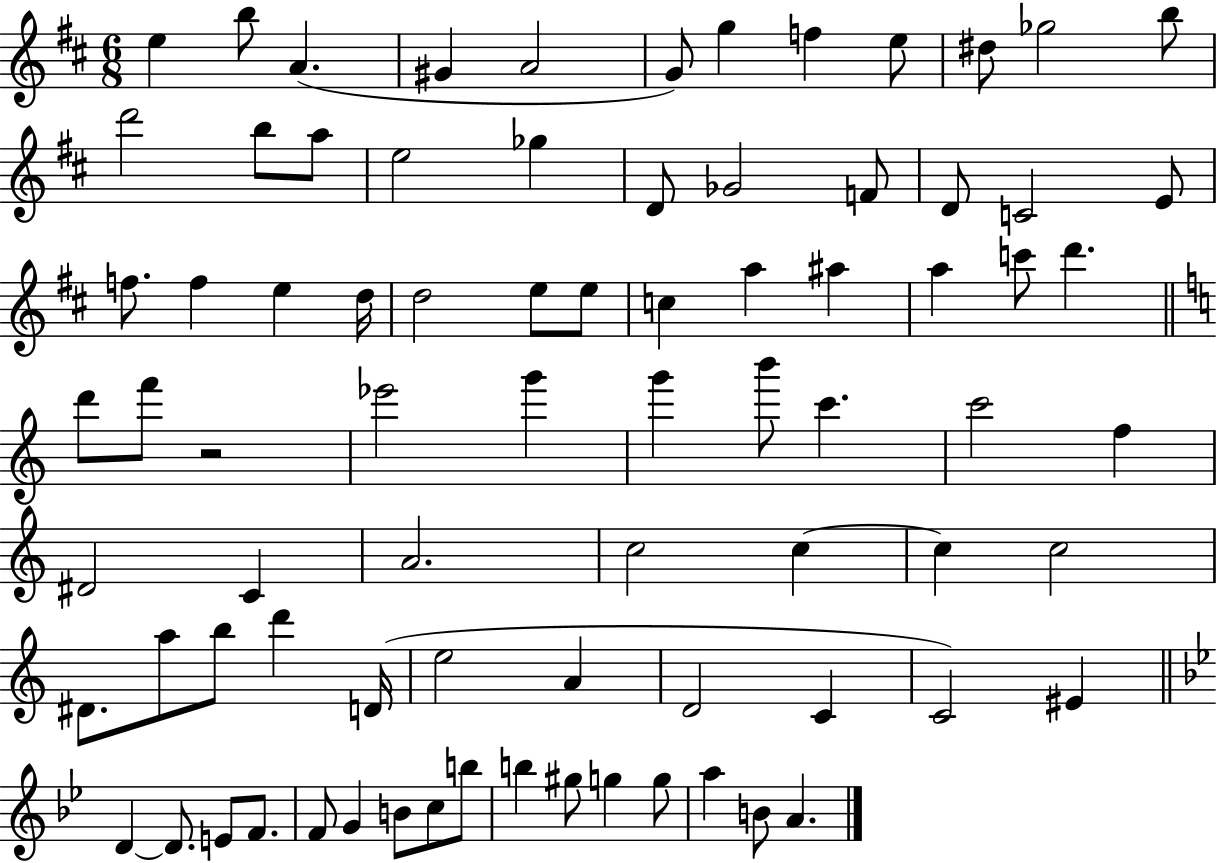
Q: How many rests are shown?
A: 1